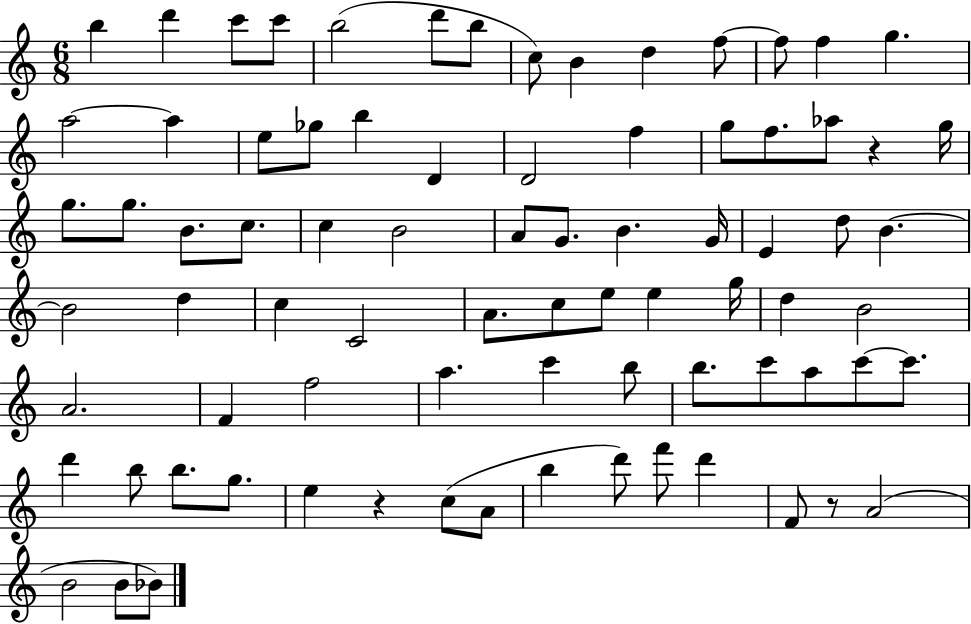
X:1
T:
M:6/8
L:1/8
K:C
b2 d'2 c' c' | (b4 d' b | c) B2 d2 f- | f f2 g3 |
a4- a2 | e _g b2 D2 | D4 f2 | g f3/2 _a z2 g/2 |
g3/2 g3/2 B3/2 c3/2 | c2 B4 | A G3/2 B3 G/2 | E2 d B3- |
B4 d2 | c2 C4 | A3/2 c e e2 g/2 | d2 B4 |
A6 | F2 f4 | a3 c'2 b | b3/2 c' a c'- c'3/2 |
d'2 b b3/2 g3/2 | e2 z2 (c A | b2 d') f' d'2 | F z (A4 |
B4 B _B) |]